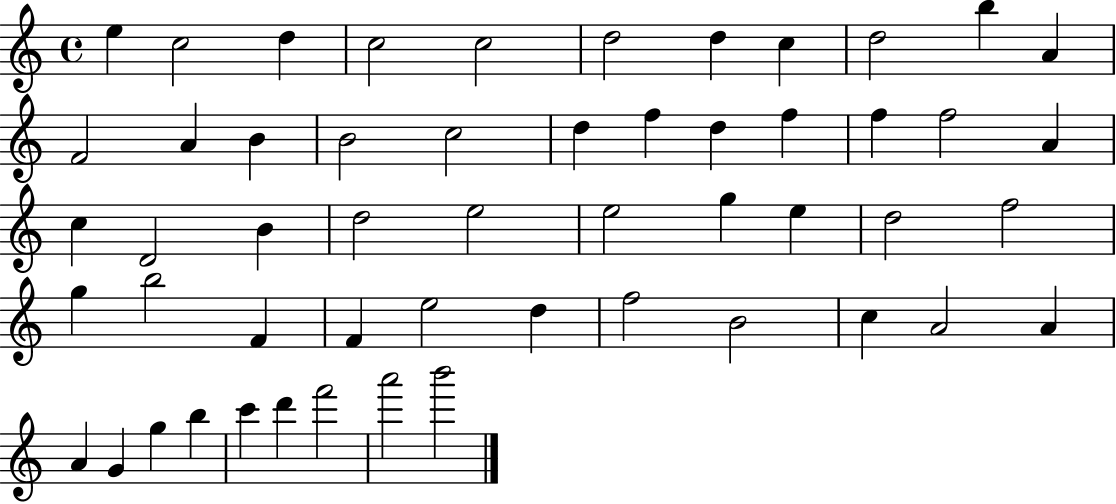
X:1
T:
M:C
L:1/8
K:C
e2 c4 d2 | c4 c4 | d4 d2 c2 | d4 b2 A2 |
F4 A2 B2 | B4 c4 | d2 f2 d2 f2 | f2 f4 A2 |
c2 D4 B2 | d4 e4 | e4 g2 e2 | d4 f4 |
g2 b4 F2 | F2 e4 d2 | f4 B4 | c2 A4 A2 |
A2 G2 g2 b2 | c'2 d'2 f'4 | a'4 b'4 |]